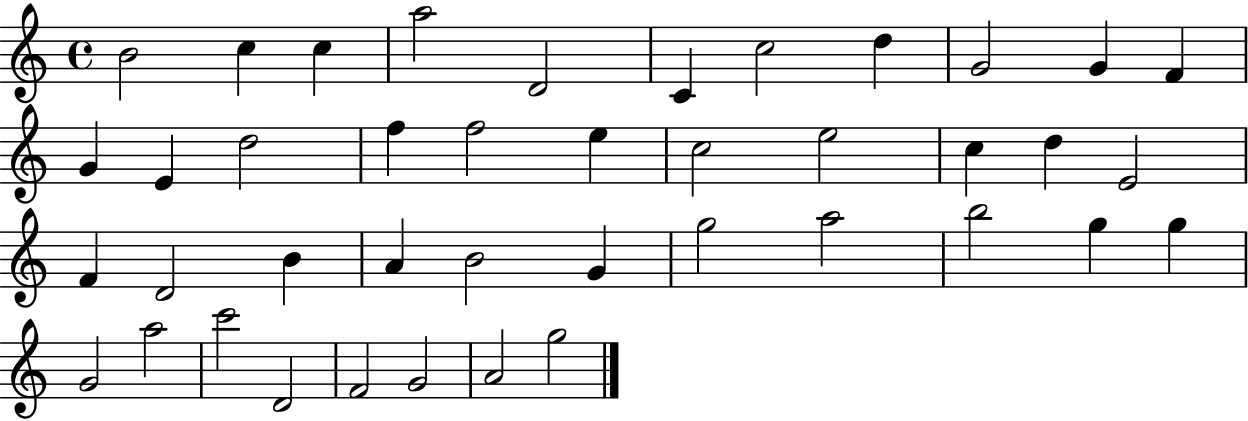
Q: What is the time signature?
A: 4/4